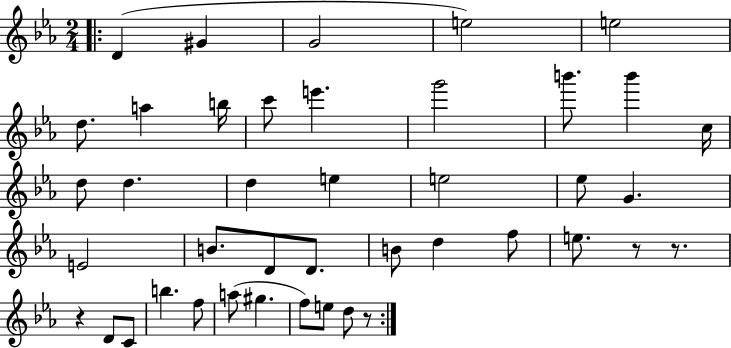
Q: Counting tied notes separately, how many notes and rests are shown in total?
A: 42